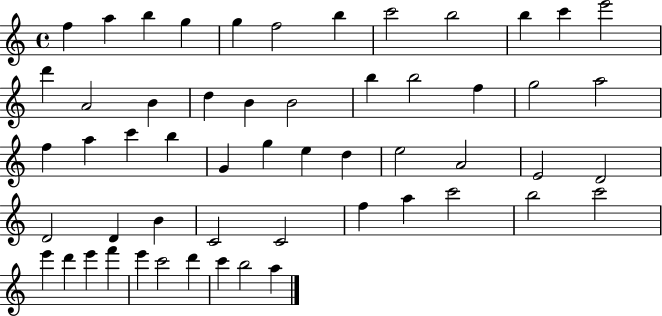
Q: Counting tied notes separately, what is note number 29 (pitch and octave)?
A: G5